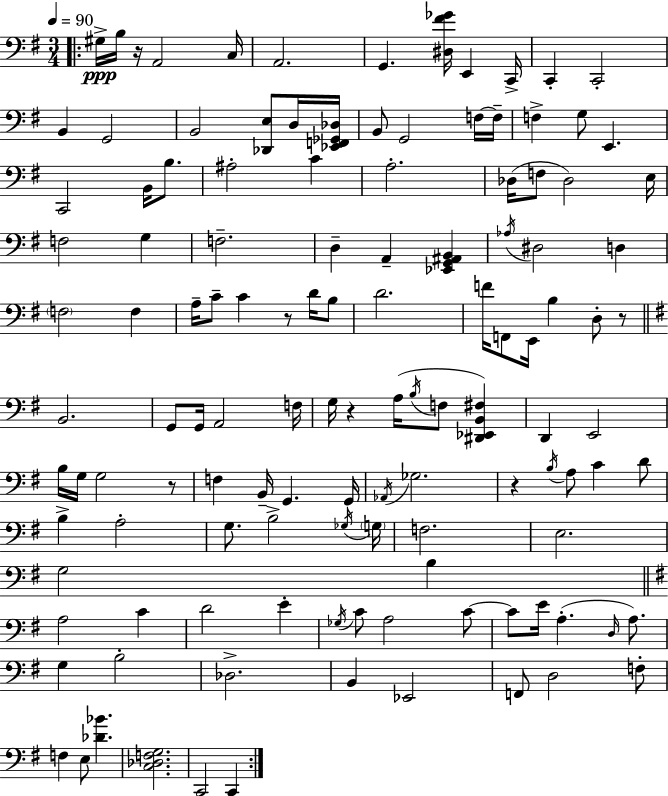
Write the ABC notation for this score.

X:1
T:
M:3/4
L:1/8
Q:1/4=90
K:Em clef=bass
|: !ppp!!accent!^G,/2 B,/2 z/2 A,,4 C,/2 | A,,6 | G,,3 [^D,F_G]/2 E,,2 !accent!C,,/2 | .C,,2 .C,,4 |
B,,2 G,,4 | B,,4 [_D,,E,] =D,/2 [_E,,=F,,_G,,_D,]/2 | B,, G,,4 =F,/2- !tenuto!=F,/2 | !accent!=F,2 G, E,,3 |
C,,4 B,,/2 B,3/2 | .^A,4 C2 | .A,6 | (_D,/2 =F, _D,4) E,/2 |
=F,4 G,2 | !tenuto!=F,6 | !tenuto!D,2 !tenuto!A,,2 [_E,,G,,^A,,B,,]2 | {/_A,/2} ^D,4 =D,2 |
=F,4 =F,2 | !tenuto!A,/2 !tenuto!C C2 z D/2 B, | D6 | =F/2 =F,, E,,/2 B,2 .D, z ||
K:Em clef=bass
B,,6 | G,, G,,/2 A,,4 =F,/2 | G,/2 z2 (A,/2 {/B,/2} =F, [^D,,_E,,B,,^F,]2) | D,,2 E,,4 |
B,/2 G,/2 G,4 z | =F,2 !tenuto!B,,/2 G,,3 G,,/2 | {/_A,,/2} _G,6 | z2 {/B,/2} A, C2 D |
!accent!B,2 .A,4 | G,3/2 !accent!B,4 {/_G,/2} =G,/2 | =F,6 | E,6 |
G,4 B,2 ||
K:Em clef=bass
A,4 C2 | D4 .E2 | {/_G,/2} C A,4 C- | C E/2 (.A,3 {D,/2} A,3/2) |
G,2 .B,4 | !accent!_D,6 | B,,2 _E,,4 | =F,, D,4 .=F, |
=F,2 E, [_D_B]3 | [C,_D,=F,G,]6 | C,,4 C,,2 :|